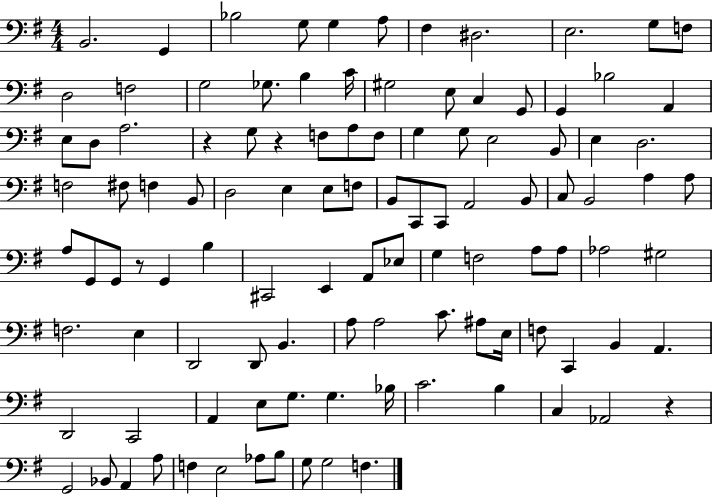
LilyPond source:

{
  \clef bass
  \numericTimeSignature
  \time 4/4
  \key g \major
  b,2. g,4 | bes2 g8 g4 a8 | fis4 dis2. | e2. g8 f8 | \break d2 f2 | g2 ges8. b4 c'16 | gis2 e8 c4 g,8 | g,4 bes2 a,4 | \break e8 d8 a2. | r4 g8 r4 f8 a8 f8 | g4 g8 e2 b,8 | e4 d2. | \break f2 fis8 f4 b,8 | d2 e4 e8 f8 | b,8 c,8 c,8 a,2 b,8 | c8 b,2 a4 a8 | \break a8 g,8 g,8 r8 g,4 b4 | cis,2 e,4 a,8 ees8 | g4 f2 a8 a8 | aes2 gis2 | \break f2. e4 | d,2 d,8 b,4. | a8 a2 c'8. ais8 e16 | f8 c,4 b,4 a,4. | \break d,2 c,2 | a,4 e8 g8. g4. bes16 | c'2. b4 | c4 aes,2 r4 | \break g,2 bes,8 a,4 a8 | f4 e2 aes8 b8 | g8 g2 f4. | \bar "|."
}